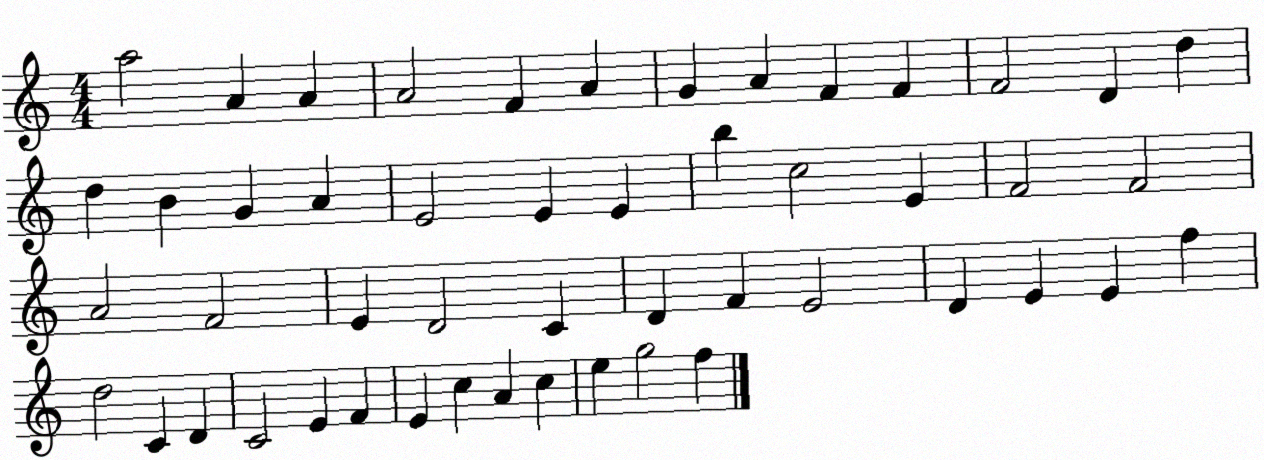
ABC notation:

X:1
T:
M:4/4
L:1/8
K:C
a4 A2 A2 | A4 F2 A2 | G2 A2 F2 F2 | F4 D2 d2 |
d2 B2 G2 A2 | E4 E2 E2 | b2 c4 E2 | F4 F4 |
A4 F4 | E2 D4 C2 | D2 F2 E4 | D2 E2 E2 f2 |
d4 C2 D2 | C4 E2 F2 | E2 c2 A2 c2 | e2 g4 f2 |]